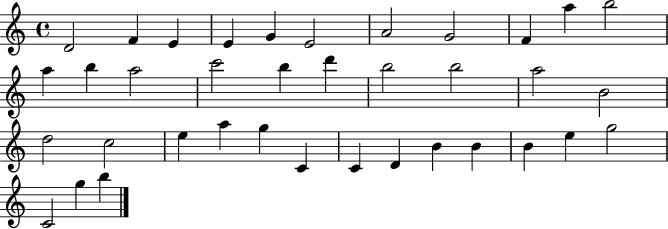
X:1
T:
M:C
L:1/8
K:C
D4 F2 E2 | E2 G2 E4 | A4 G4 | F2 a2 b4 |
a2 b2 a4 | c'4 b2 d'2 | b4 b4 | a4 B4 |
d4 c4 | e2 a2 g2 C2 | C2 D2 B2 B2 | B2 e2 g4 |
C4 g2 b2 |]